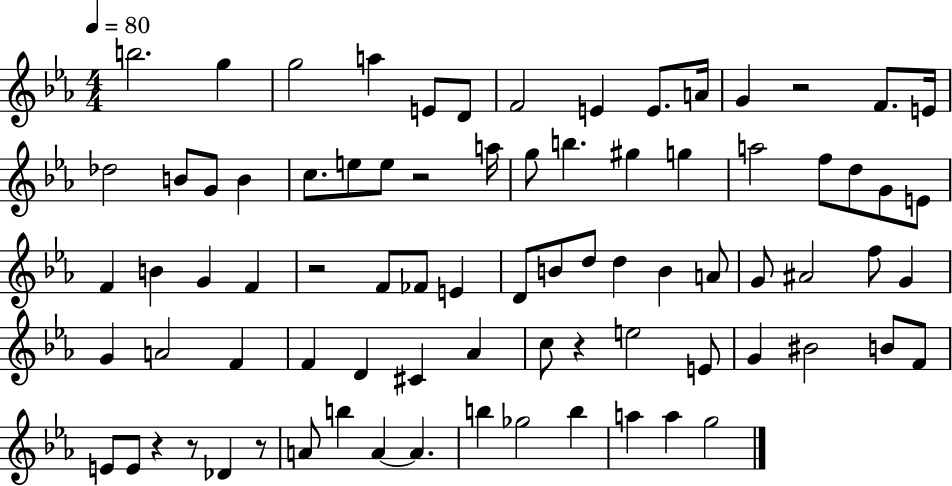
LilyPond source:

{
  \clef treble
  \numericTimeSignature
  \time 4/4
  \key ees \major
  \tempo 4 = 80
  b''2. g''4 | g''2 a''4 e'8 d'8 | f'2 e'4 e'8. a'16 | g'4 r2 f'8. e'16 | \break des''2 b'8 g'8 b'4 | c''8. e''8 e''8 r2 a''16 | g''8 b''4. gis''4 g''4 | a''2 f''8 d''8 g'8 e'8 | \break f'4 b'4 g'4 f'4 | r2 f'8 fes'8 e'4 | d'8 b'8 d''8 d''4 b'4 a'8 | g'8 ais'2 f''8 g'4 | \break g'4 a'2 f'4 | f'4 d'4 cis'4 aes'4 | c''8 r4 e''2 e'8 | g'4 bis'2 b'8 f'8 | \break e'8 e'8 r4 r8 des'4 r8 | a'8 b''4 a'4~ a'4. | b''4 ges''2 b''4 | a''4 a''4 g''2 | \break \bar "|."
}